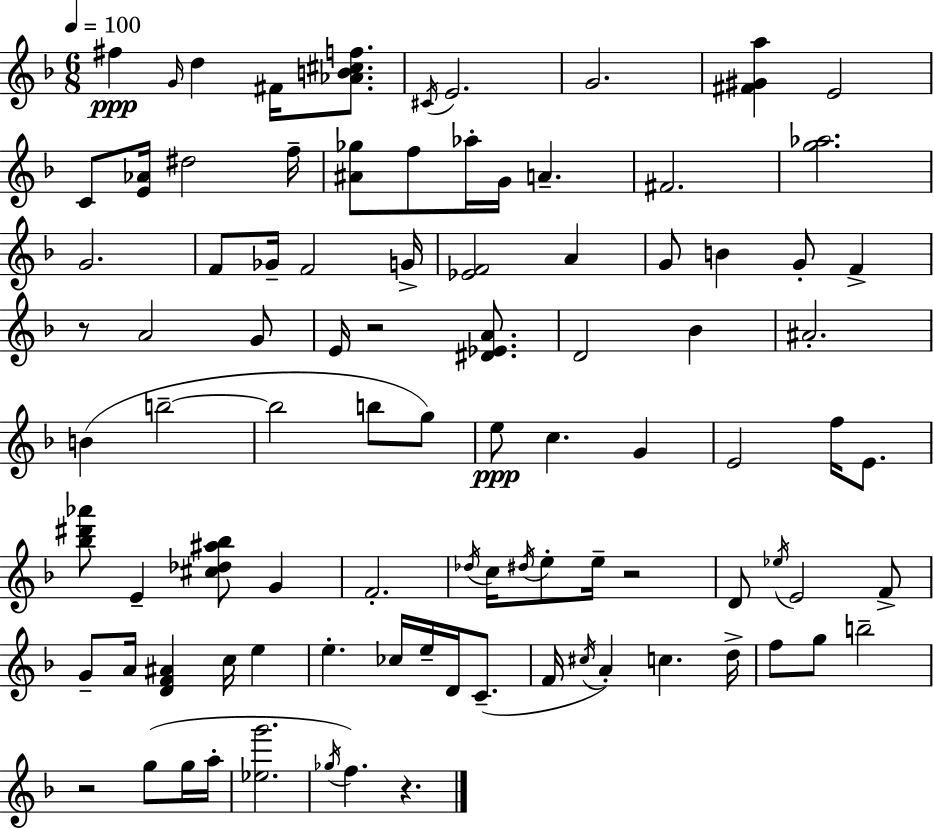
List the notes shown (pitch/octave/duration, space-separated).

F#5/q {G4/s} D5/q F#4/s [Ab4,B4,C#5,F5]/e. {C#4/s} E4/h. G4/h. [F#4,G#4,A5]/q E4/h C4/e [E4,Ab4]/s D#5/h F5/s [A#4,Gb5]/e F5/e Ab5/s G4/s A4/q. F#4/h. [G5,Ab5]/h. G4/h. F4/e Gb4/s F4/h G4/s [Eb4,F4]/h A4/q G4/e B4/q G4/e F4/q R/e A4/h G4/e E4/s R/h [D#4,Eb4,A4]/e. D4/h Bb4/q A#4/h. B4/q B5/h B5/h B5/e G5/e E5/e C5/q. G4/q E4/h F5/s E4/e. [Bb5,D#6,Ab6]/e E4/q [C#5,Db5,A#5,Bb5]/e G4/q F4/h. {Db5/s} C5/s {D#5/s} E5/e E5/s R/h D4/e {Eb5/s} E4/h F4/e G4/e A4/s [D4,F4,A#4]/q C5/s E5/q E5/q. Cb5/s E5/s D4/s C4/e. F4/s {C#5/s} A4/q C5/q. D5/s F5/e G5/e B5/h R/h G5/e G5/s A5/s [Eb5,G6]/h. {Gb5/s} F5/q. R/q.